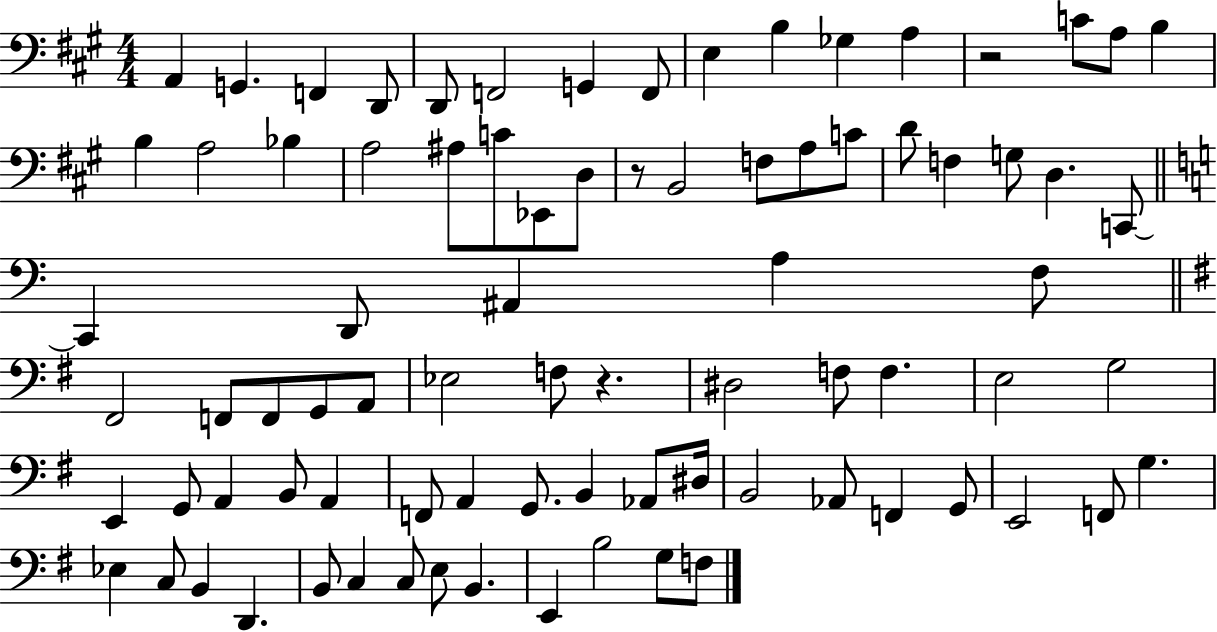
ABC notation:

X:1
T:
M:4/4
L:1/8
K:A clef=bass
A,,2 =G,,3 =F,,2 D,, | D,, =F,,4 =G,,2 =F,, | E,2 B,2 _G,2 A,2 | z4 =C A, B,2 |
B,2 A,4 _B,2 | A,4 ^A, =C _E,, D, | z B,,4 =F, A, =C | D =F,2 =G, D,3 =C,,- ||
K:Am clef=bass
C,,2 D,, ^A,,2 =A,2 F, ||
K:Em clef=bass
F,,4 =F,, =F,, G,, A,, | _E,4 =F, z3 | ^D,4 =F, =F,3 | E,4 G,4 |
E,,2 G,, A,,2 B,, A,,2 | =F,, A,,2 G,,3/2 B,,2 _A,, ^D,/2 | B,,4 _A,, =F,,2 G,, | E,,4 =F,, G,3 |
_E,2 C, B,,2 D,,3 | B,, C,2 C, E, B,,3 | E,,2 B,4 G, =F, |]